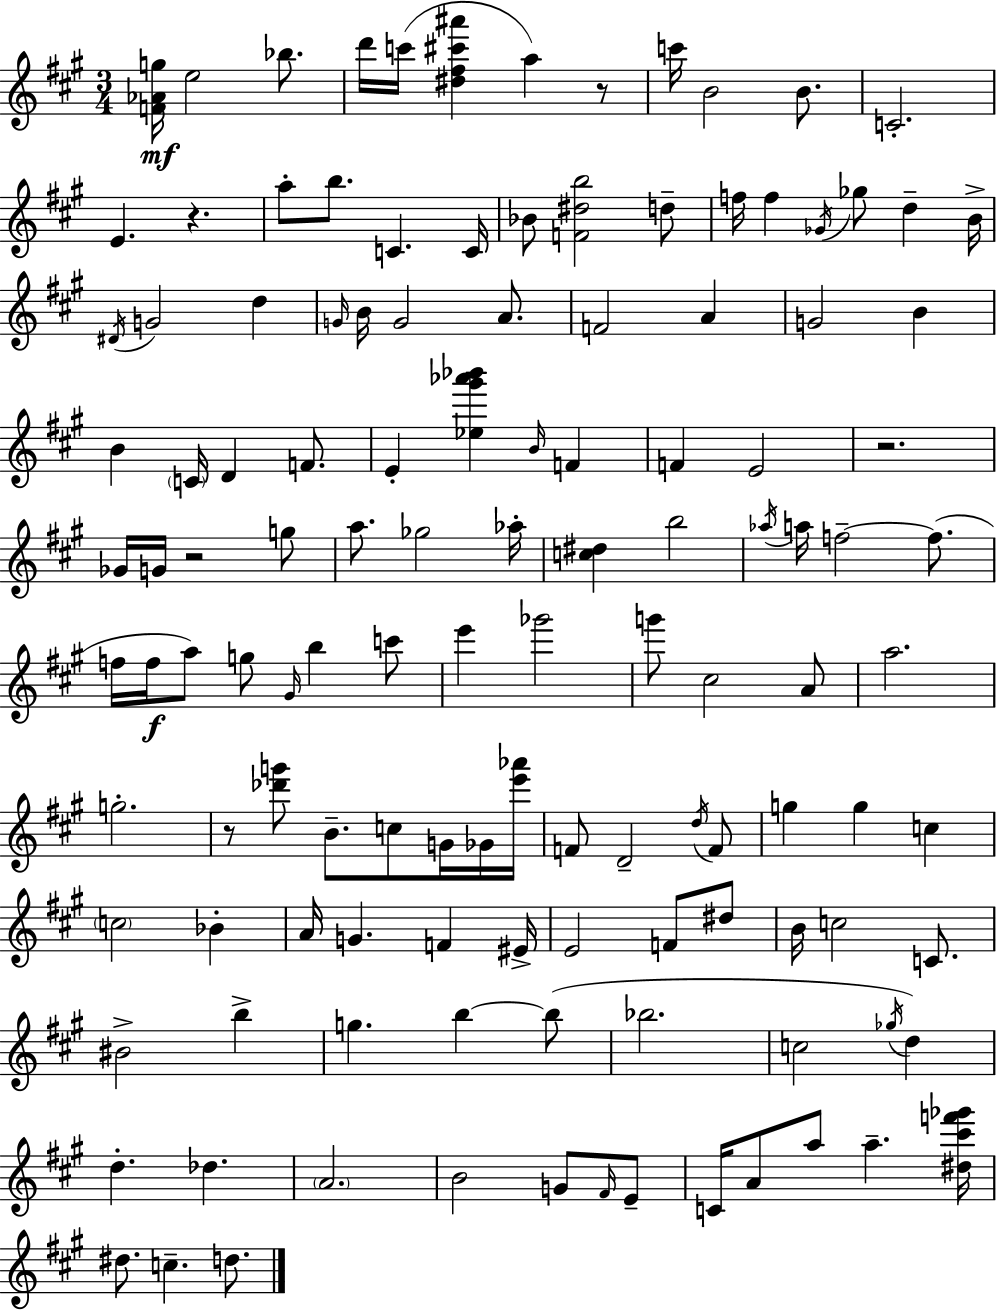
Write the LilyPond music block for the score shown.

{
  \clef treble
  \numericTimeSignature
  \time 3/4
  \key a \major
  <f' aes' g''>16\mf e''2 bes''8. | d'''16 c'''16( <dis'' fis'' cis''' ais'''>4 a''4) r8 | c'''16 b'2 b'8. | c'2.-. | \break e'4. r4. | a''8-. b''8. c'4. c'16 | bes'8 <f' dis'' b''>2 d''8-- | f''16 f''4 \acciaccatura { ges'16 } ges''8 d''4-- b'16-> | \break \acciaccatura { dis'16 } g'2 d''4 | \grace { g'16 } b'16 g'2 a'8. | f'2 a'4 | g'2 b'4 | \break b'4 \parenthesize c'16 d'4 f'8. | e'4-. <ees'' gis''' aes''' bes'''>4 \grace { b'16 } f'4 | f'4 e'2 | r2. | \break ges'16 g'16 r2 g''8 | a''8. ges''2 aes''16-. | <c'' dis''>4 b''2 | \acciaccatura { aes''16 } a''16 f''2--~ f''8.( | \break f''16 f''16\f a''8) g''8 \grace { gis'16 } b''4 c'''8 | e'''4 ges'''2 | g'''8 cis''2 a'8 | a''2. | \break g''2.-. | r8 <des''' g'''>8 b'8.-- c''8 g'16 ges'16 <e''' aes'''>16 | f'8 d'2-- \acciaccatura { d''16 } f'8 | g''4 g''4 c''4 | \break \parenthesize c''2 bes'4-. | a'16 g'4. f'4 eis'16-> | e'2 f'8 dis''8 | b'16 c''2 c'8. | \break bis'2-> b''4-> | g''4. b''4~ b''8( | bes''2. | c''2 \acciaccatura { ges''16 }) d''4 | \break d''4.-. des''4. | \parenthesize a'2. | b'2 g'8 \grace { fis'16 } e'8-- | c'16 a'8 a''8 a''4.-- <dis'' cis''' f''' ges'''>16 | \break dis''8. c''4.-- d''8. | \bar "|."
}